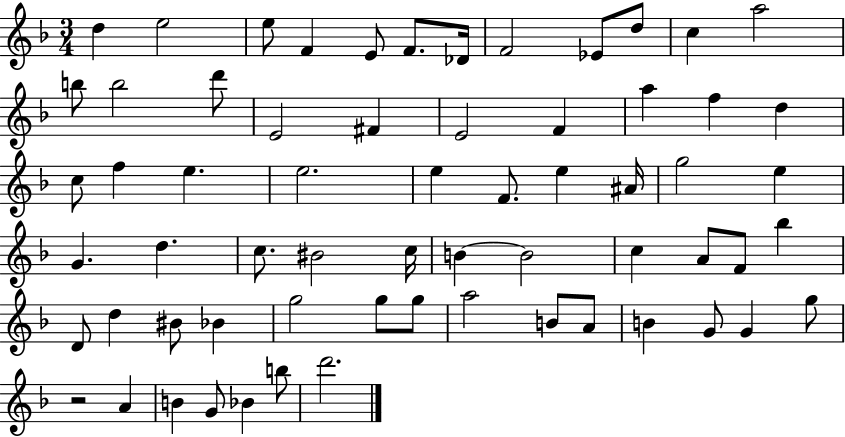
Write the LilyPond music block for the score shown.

{
  \clef treble
  \numericTimeSignature
  \time 3/4
  \key f \major
  d''4 e''2 | e''8 f'4 e'8 f'8. des'16 | f'2 ees'8 d''8 | c''4 a''2 | \break b''8 b''2 d'''8 | e'2 fis'4 | e'2 f'4 | a''4 f''4 d''4 | \break c''8 f''4 e''4. | e''2. | e''4 f'8. e''4 ais'16 | g''2 e''4 | \break g'4. d''4. | c''8. bis'2 c''16 | b'4~ b'2 | c''4 a'8 f'8 bes''4 | \break d'8 d''4 bis'8 bes'4 | g''2 g''8 g''8 | a''2 b'8 a'8 | b'4 g'8 g'4 g''8 | \break r2 a'4 | b'4 g'8 bes'4 b''8 | d'''2. | \bar "|."
}